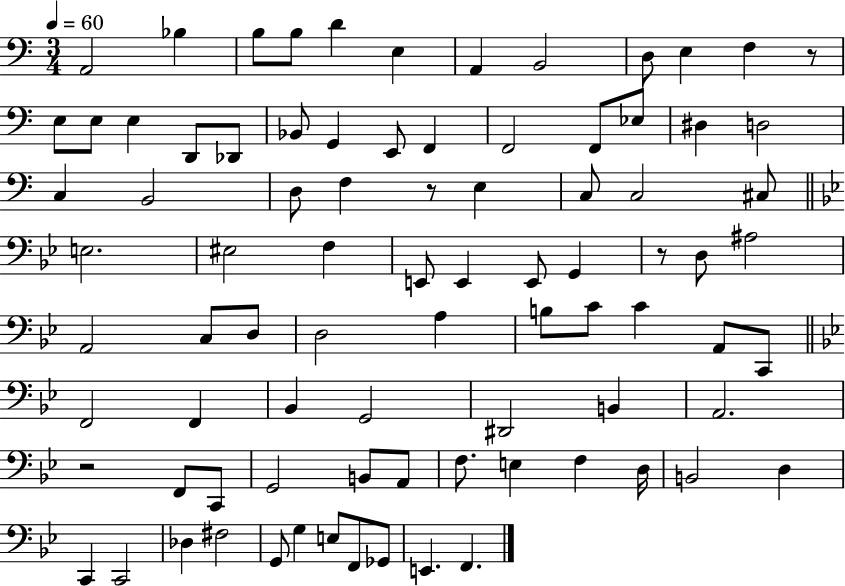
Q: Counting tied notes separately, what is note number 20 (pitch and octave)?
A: F2